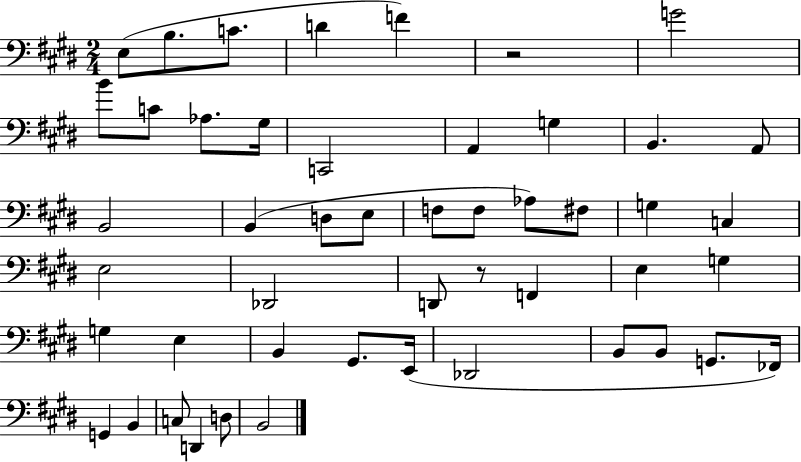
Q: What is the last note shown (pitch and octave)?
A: B2